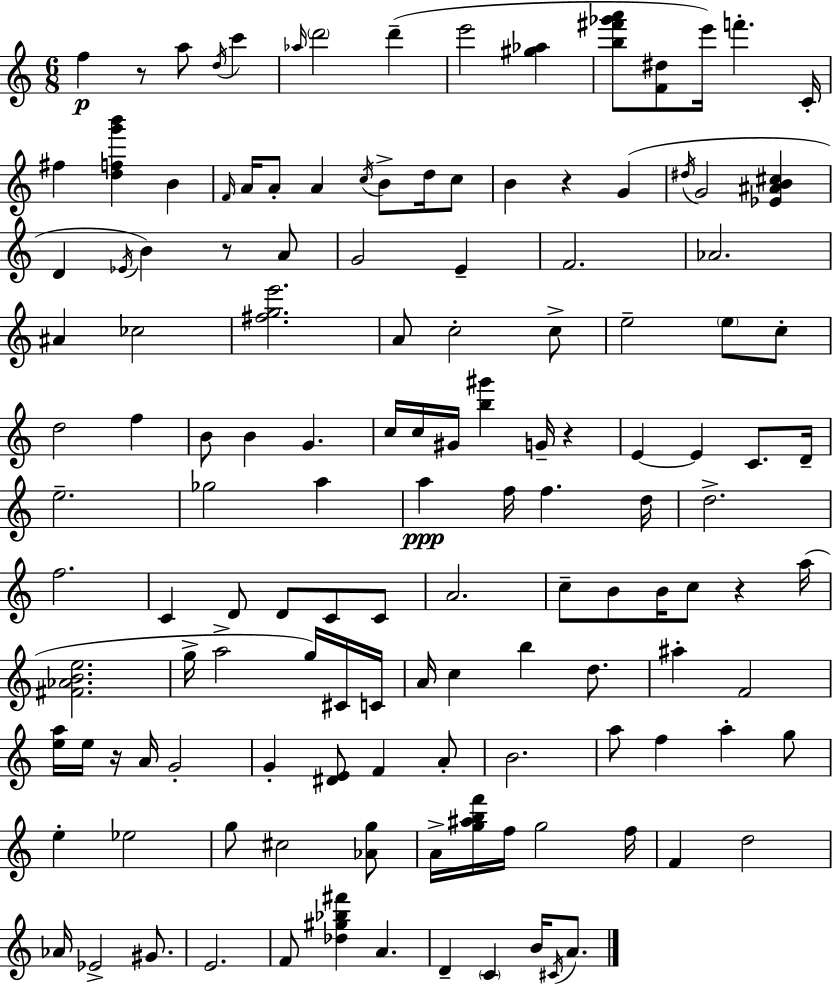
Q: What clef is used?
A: treble